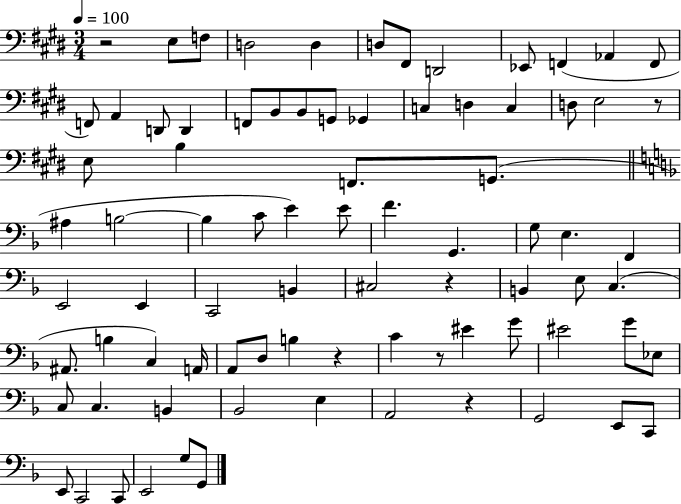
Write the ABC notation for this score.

X:1
T:
M:3/4
L:1/8
Q:1/4=100
K:E clef=bass
z4 E, =F, | =D,4 =D,2 | =D, F,, =D,,4 | _E,, (=F,,2 _A,,2 =F,, |
=F,,) A,,2 =D,, =D,,2 | =F,, B,, B,, =G,, _G,,2 | =C,2 =D,2 =C,2 | =D, E,4 z |
E, B,2 =F,,3/2 (=G,,3/2 ||
K:F clef=bass
^A,2 =B,4- | =B,2 C E2) E | F3 G,,3 | G, E,3 F,,2 |
E,,4 E,,2 | C,,4 =B,,2 | ^C,4 z2 | =B,,2 E, (C,3 |
^A,,3/2 =B,2 C,2) =A,,/2 | A,, D, =B,2 z2 | C2 z ^E2 G | ^E4 G _E, |
C, C,3 =B,,2 | B,,4 E,2 | A,,4 z2 | G,,4 E,, C,, |
E,, C,,4 C,, | E,,4 G, G,, |]